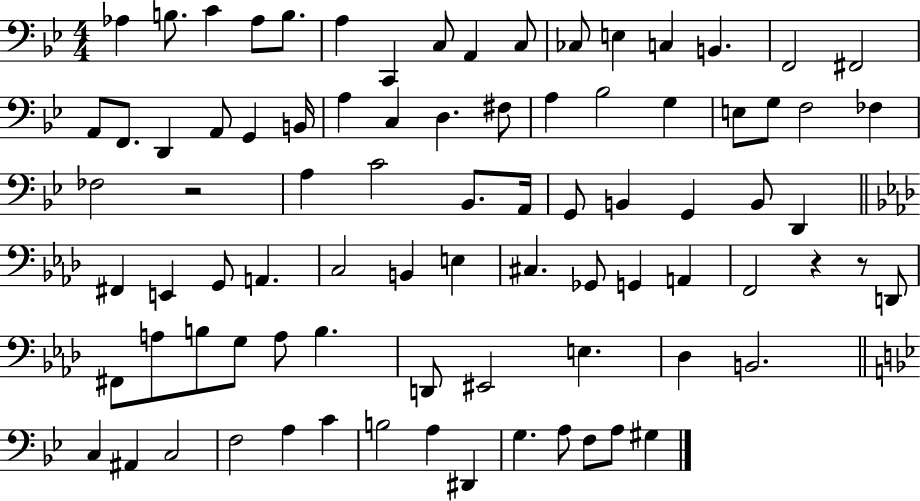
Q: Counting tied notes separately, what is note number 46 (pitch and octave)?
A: G2